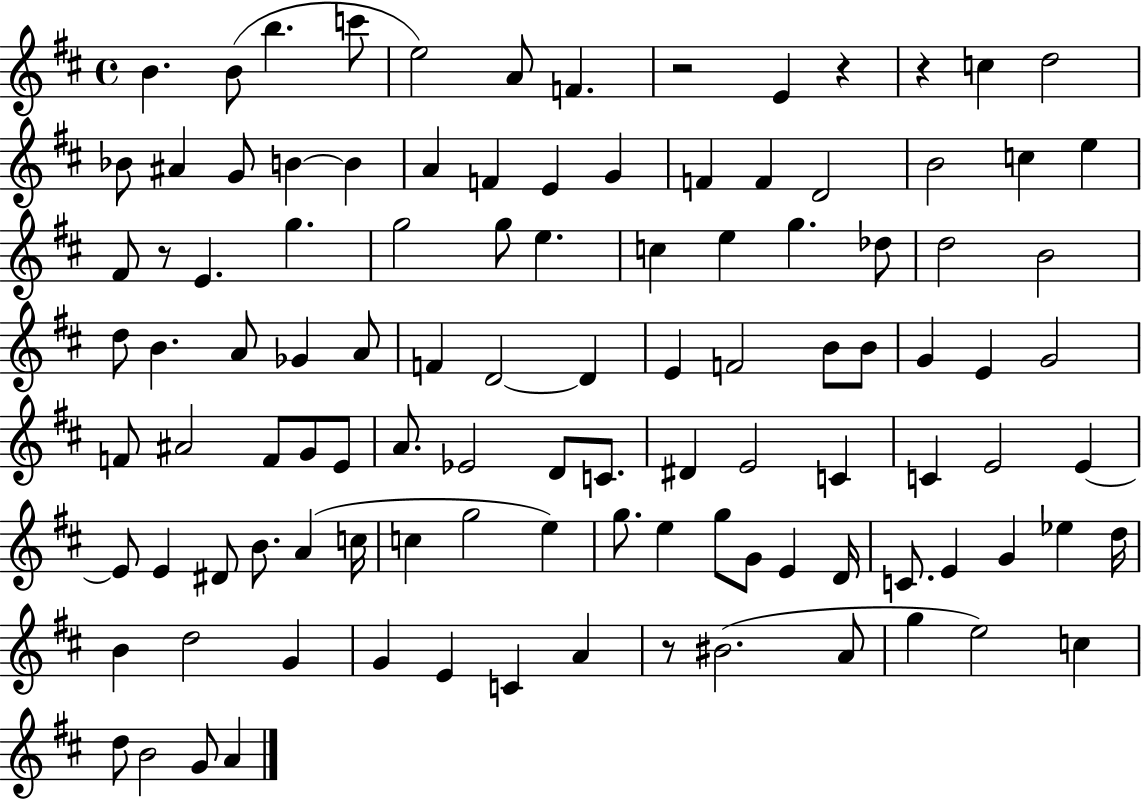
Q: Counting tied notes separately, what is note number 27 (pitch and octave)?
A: E4